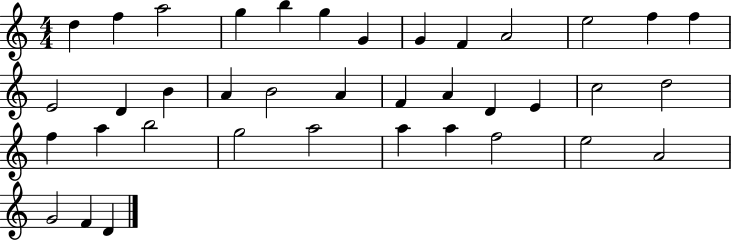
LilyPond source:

{
  \clef treble
  \numericTimeSignature
  \time 4/4
  \key c \major
  d''4 f''4 a''2 | g''4 b''4 g''4 g'4 | g'4 f'4 a'2 | e''2 f''4 f''4 | \break e'2 d'4 b'4 | a'4 b'2 a'4 | f'4 a'4 d'4 e'4 | c''2 d''2 | \break f''4 a''4 b''2 | g''2 a''2 | a''4 a''4 f''2 | e''2 a'2 | \break g'2 f'4 d'4 | \bar "|."
}